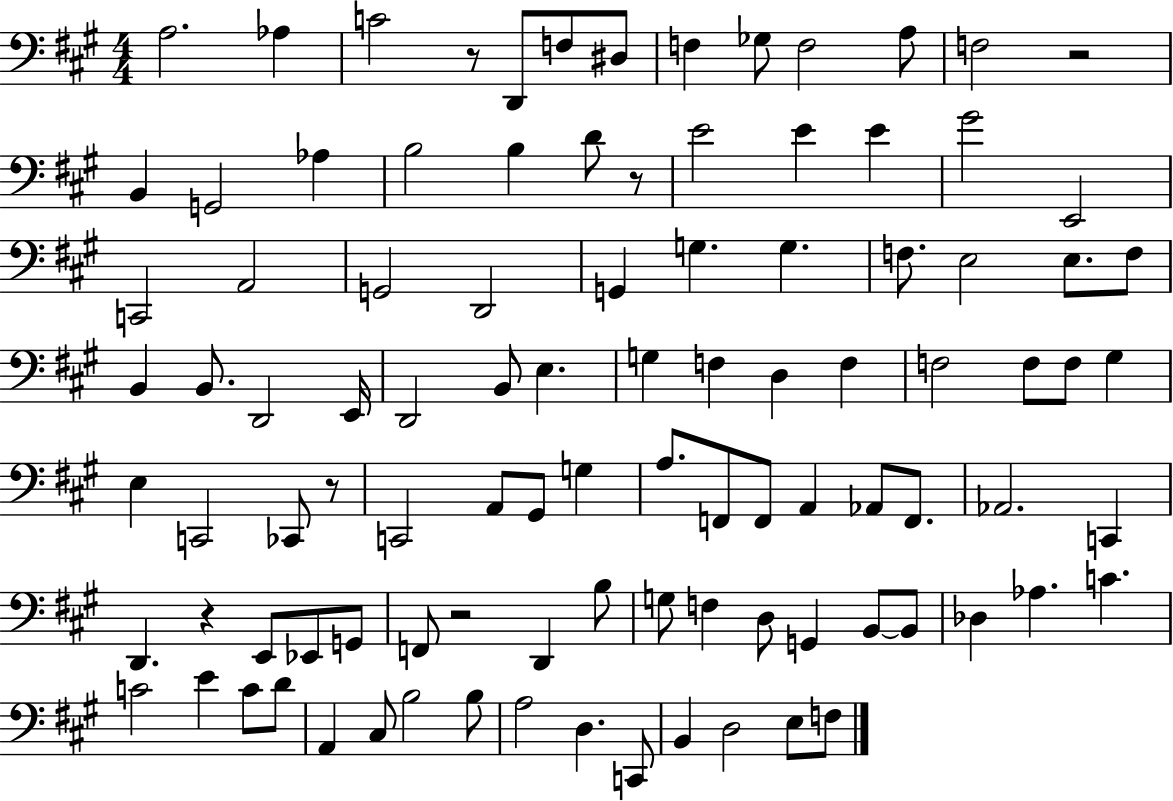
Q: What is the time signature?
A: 4/4